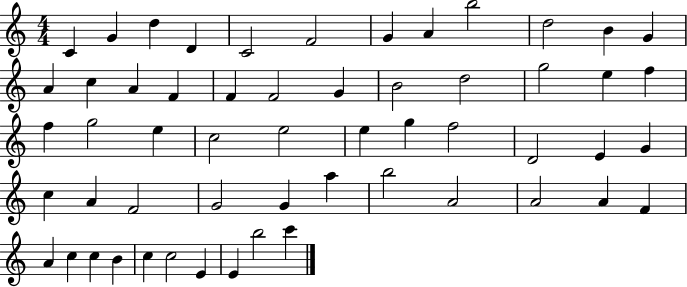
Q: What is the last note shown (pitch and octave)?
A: C6